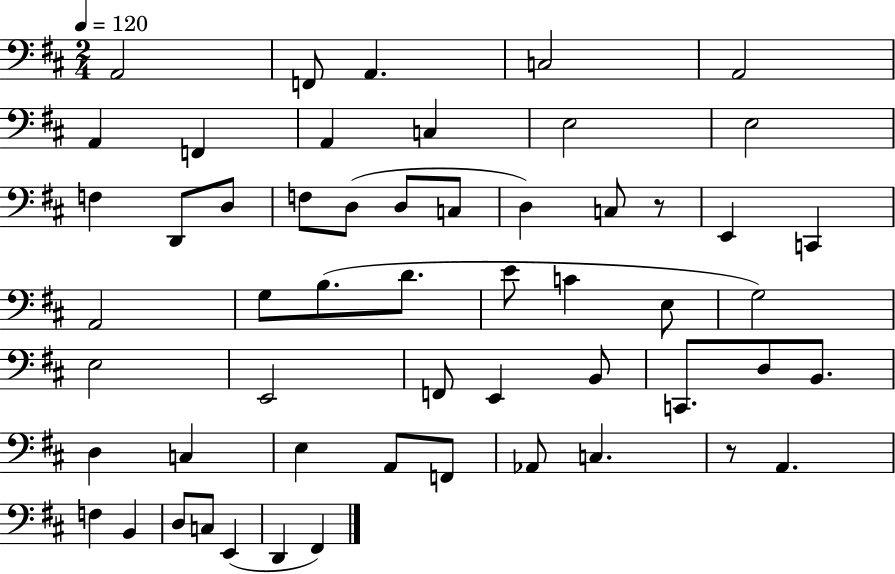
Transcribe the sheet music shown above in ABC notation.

X:1
T:
M:2/4
L:1/8
Q:1/4=120
K:D clef=bass
A,,4 | =F,, A,,3 | =C,4 | A,,4 |
A,,2 =F,,2 | A,,2 =C,2 | E,4 | E,4 |
=F,2 D,, D, | =F, (D, D, =C, | D,2) =C, z | E,,2 =C,,2 |
A,,4 | G, (B,3/2 D3/2 | E =C2 E, | G,4) |
E,4 | E,,4 | =F,, E,,2 B,, | =C,,3/2 D, B,,3/2 |
D,2 =C,2 | E,2 A,, =F,, | _A,, =C,3 | z A,,3 |
=F,2 B,,2 | D, =C, (E,,2 | D,,2 F,,2) |]